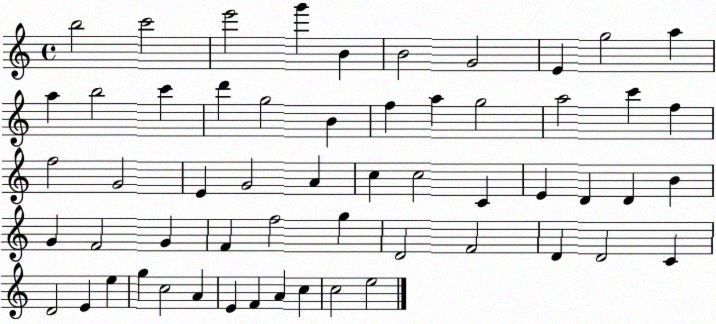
X:1
T:
M:C
L:1/8
K:C
b4 c'4 | e'4 g'2 B2 | B4 G4 | E2 g4 a2 |
a2 b4 c'2 | d'2 g4 B2 | f2 a2 g4 | a4 c'2 f2 |
f4 G4 | E2 G4 A2 | c2 c4 C2 | E2 D2 D2 B2 |
G2 F4 G2 | F2 f4 g2 | D4 F4 | D2 D4 C2 |
D4 E2 e2 | g2 c4 A2 | E2 F2 A2 c2 | c4 e4 |]